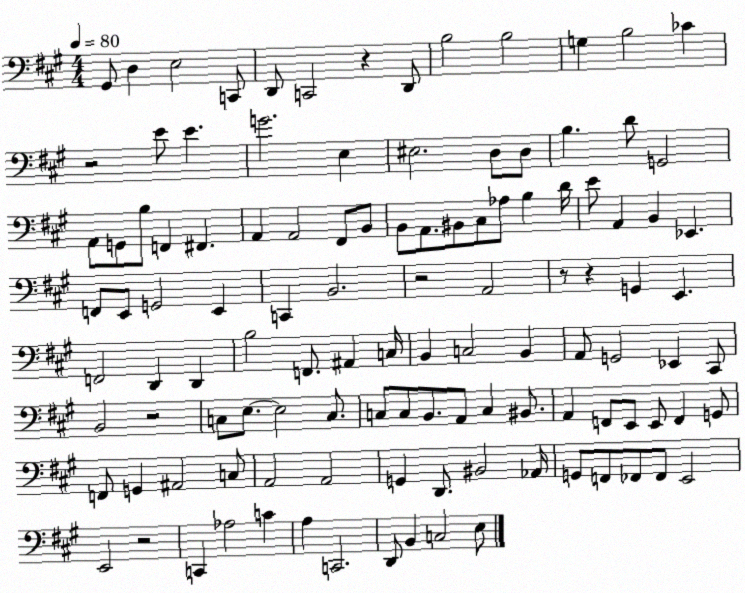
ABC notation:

X:1
T:
M:4/4
L:1/8
Q:1/4=80
K:A clef=bass
G,, D,2 E,4 =C,, | D,, =C,,4 z2 D,, | B,4 B,4 | =G,2 B,4 _C2 |
z4 E E3 | =G6 E,2 | ^E,6 D, D, | B,3 D =G,,4 |
A,, =G,, B, =F,,2 ^F,,3 | A,,2 A,,4 F,, B,, | B,, A,,3/2 ^B,, C, _A, =B,2 D/2 | E A,,2 B,,2 _E,,3 |
=F,, E,, =G,,4 E,,2 | =C,,2 B,,6 | z4 A,,4 | z z2 =G,,2 E,,3 |
=F,,4 D,,2 D,,2 | B,4 =F,,3/2 ^A,,2 =C,/2 | B,,2 =C,4 B,,2 | A,, =G,,4 _E,,2 C,, |
B,,4 z4 | =C, E,3/2- E,4 =C,3/2 | =C, =C, B,,3/2 A,, =C,2 ^B,,3/2 | A,,2 =F,, E,, E,, =F,,2 =G,, |
=F,, =G,,2 ^A,,4 =C, | A,,4 A,,4 | =G,,2 D,,3/2 ^B,,4 _A,,/2 | =G,, =F,, _F,, _F,, E,,4 |
E,,4 z4 | =C,,2 _A,4 =C2 | A,2 =C,,6 | D,, B,,2 =C,4 E, |]